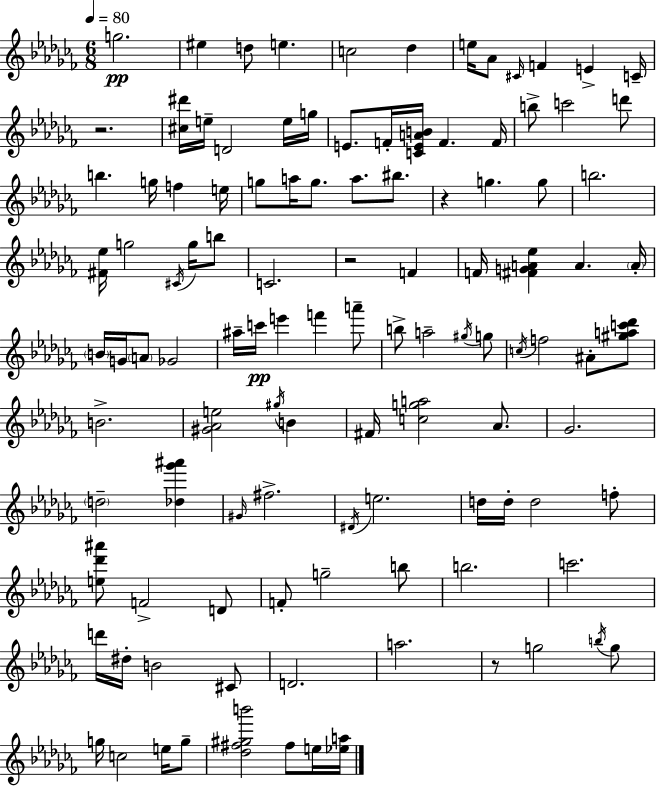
{
  \clef treble
  \numericTimeSignature
  \time 6/8
  \key aes \minor
  \tempo 4 = 80
  g''2.\pp | eis''4 d''8 e''4. | c''2 des''4 | e''16 aes'8 \grace { cis'16 } f'4 e'4-> c'16-- | \break r2. | <cis'' dis'''>16 e''16-- d'2 e''16 g''16 | e'8. f'16-. <c' e' a' b'>16 f'4. f'16 | b''8-> c'''2 d'''8 | \break b''4. g''16 f''4 e''16 | g''8 a''16 g''8. a''8. bis''8. | r4 g''4. g''8 | b''2. | \break <fis' ees''>16 g''2 \acciaccatura { cis'16 } g''16 b''8 | c'2. | r2 f'4 | f'16 <fis' g' a' ees''>4 a'4. \parenthesize a'16-. | \break \parenthesize b'16 g'16 \parenthesize a'8 ges'2 | ais''16-- c'''16\pp e'''4 f'''4 a'''8-- | b''8-> a''2-- \acciaccatura { gis''16 } g''8 | \acciaccatura { c''16 } f''2 ais'8-. <gis'' a'' c''' des'''>8 | \break b'2.-> | <gis' aes' e''>2 \acciaccatura { gis''16 } b'4 | fis'16 <c'' g'' a''>2 aes'8. | ges'2. | \break \parenthesize d''2-- <des'' ges''' ais'''>4 | \grace { gis'16 } fis''2.-> | \acciaccatura { dis'16 } e''2. | d''16 d''16-. d''2 f''8-. | \break <e'' des''' ais'''>8 f'2-> d'8 | f'8-. g''2-- b''8 | b''2. | c'''2. | \break d'''16 dis''16-. b'2 cis'8 | d'2. | a''2. | r8 g''2 \acciaccatura { b''16 } g''8 | \break g''16 c''2 e''16 g''8-- | <des'' fis'' gis'' b'''>2 fis''8 e''16 <ees'' a''>16 | \bar "|."
}